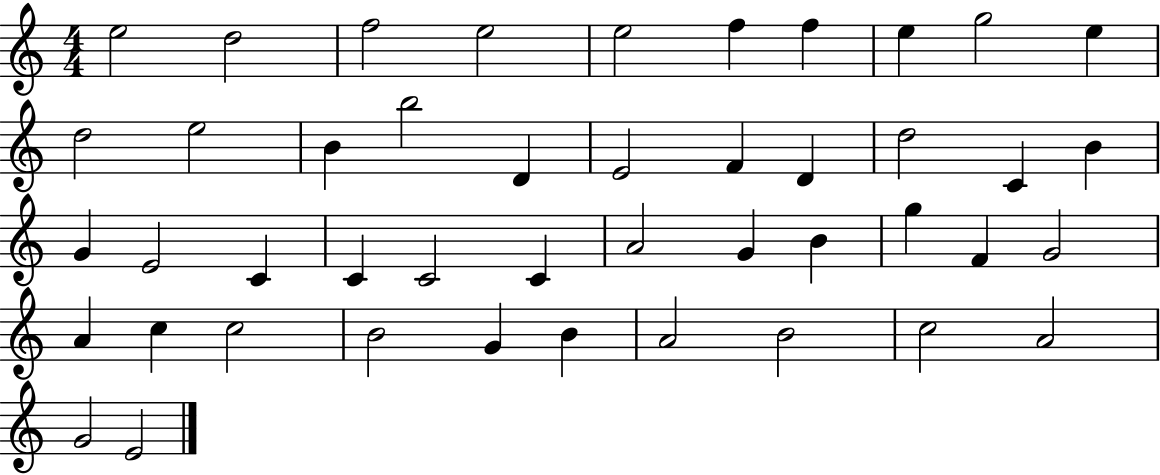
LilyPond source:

{
  \clef treble
  \numericTimeSignature
  \time 4/4
  \key c \major
  e''2 d''2 | f''2 e''2 | e''2 f''4 f''4 | e''4 g''2 e''4 | \break d''2 e''2 | b'4 b''2 d'4 | e'2 f'4 d'4 | d''2 c'4 b'4 | \break g'4 e'2 c'4 | c'4 c'2 c'4 | a'2 g'4 b'4 | g''4 f'4 g'2 | \break a'4 c''4 c''2 | b'2 g'4 b'4 | a'2 b'2 | c''2 a'2 | \break g'2 e'2 | \bar "|."
}